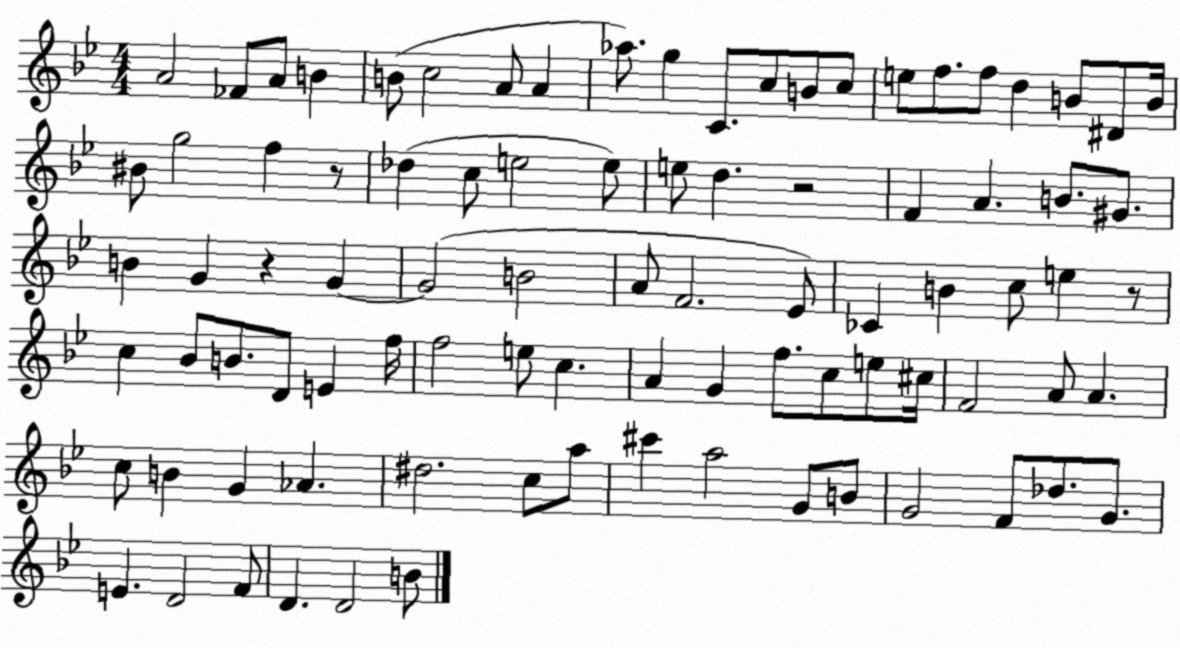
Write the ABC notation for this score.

X:1
T:
M:4/4
L:1/8
K:Bb
A4 _F A =B2 | (=B c4 A A2 | _a3/2) g2 C3/2 c =B c | =e f3/2 f d2 =B ^D =B/2 |
^B g4 f2 z | (_d2 c =e4 =e) | =e d3 z4 | F2 A3 =B3/2 ^G3/2 |
=B2 G2 z2 G2- | (G4 =B4 | A F6 E) | _C2 =B2 =c =e2 z |
c2 B =B3/2 D =E2 f/2 | f4 =e c3 | A2 G2 f3/2 c =e ^c/2 | F4 A A3 |
c =B2 G2 _A3 | ^d6 c a | ^c'2 a4 G =B | G4 F _d3/2 G3/2 |
=E3 D4 F | D3 D4 =B |]